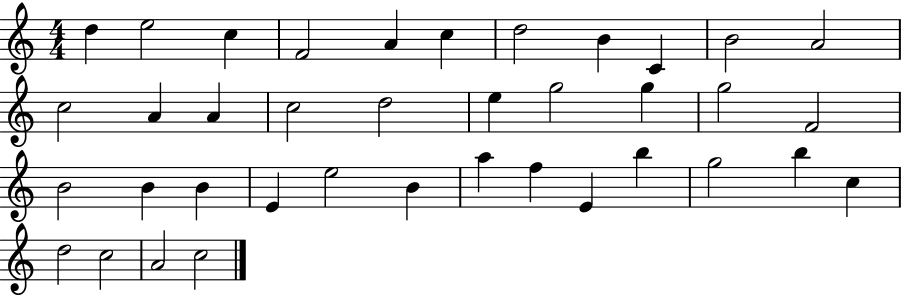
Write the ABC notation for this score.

X:1
T:
M:4/4
L:1/8
K:C
d2 e4 c2 | F4 A2 c2 | d4 B2 C2 | B4 A4 |
c4 A2 A2 | c4 d4 | e2 g4 g2 | g4 F4 |
B4 B2 B2 | E2 e4 B2 | a2 f2 E2 b2 | g4 b2 c2 |
d4 c4 | A4 c4 |]